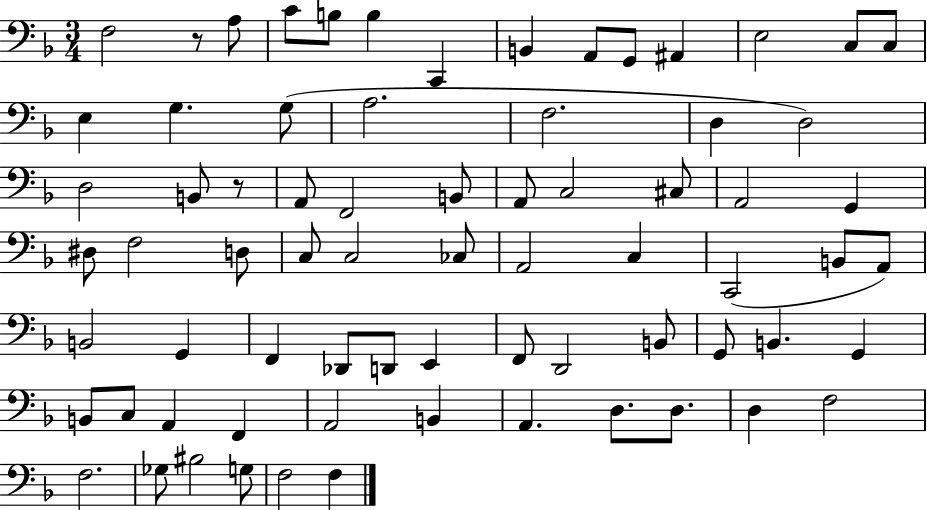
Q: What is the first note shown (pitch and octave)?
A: F3